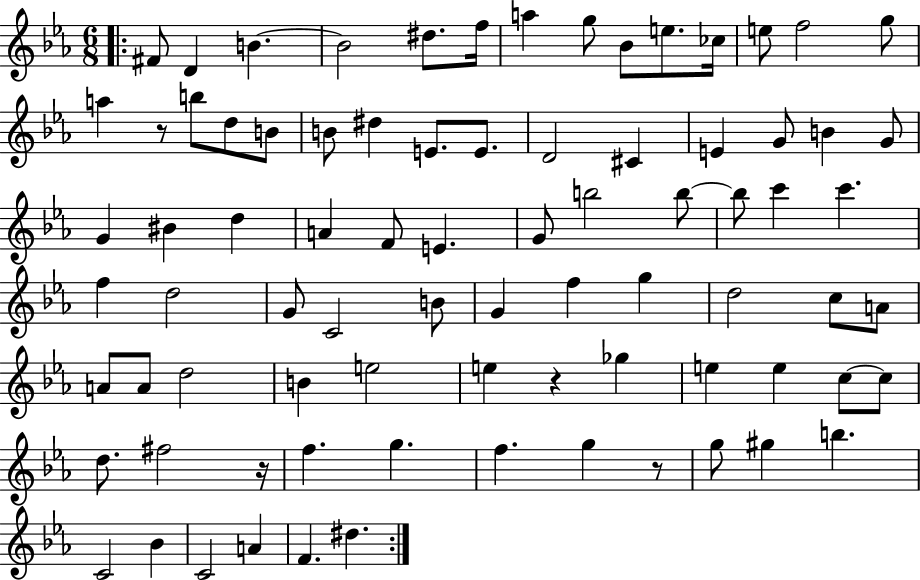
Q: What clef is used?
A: treble